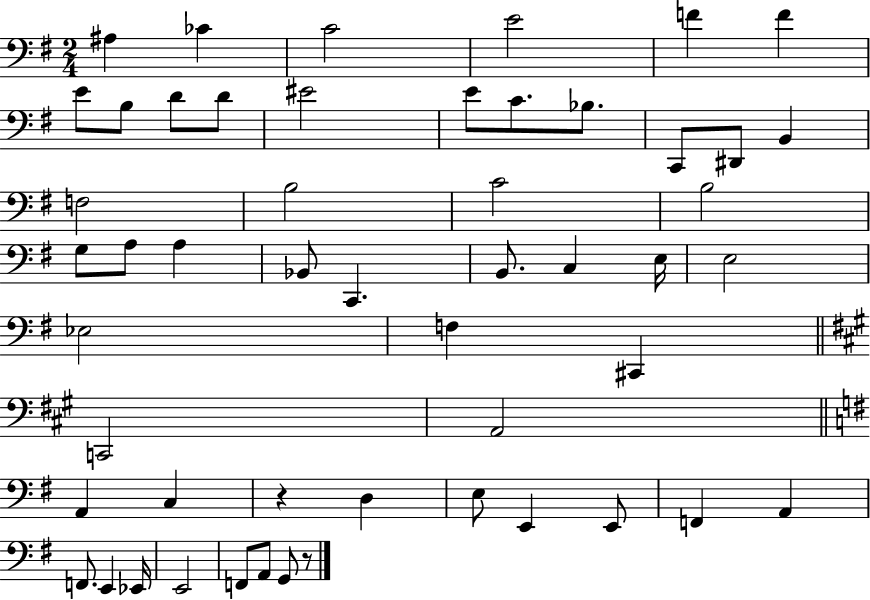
X:1
T:
M:2/4
L:1/8
K:G clef=bass
^A,2 _C2 | C4 | E4 | =F2 =F2 |
E B, D D | ^E4 | E C3/2 _B,3/2 | C,, ^D,, B,,2 |
=F,4 | B,4 | C4 | B,4 |
G, A, A,2 | _B,, C,,3 | B,,3/2 C,2 E,/2 | E,4 |
_E,4 | =F,2 ^C,,2 ||
K:A clef=bass
=C,,4 | A,,4 ||
K:G clef=bass
A,,2 C,2 | z2 D,2 | E, E,,2 E,, | =F,,2 A,,2 |
=F,,3/2 E,,2 _E,,/2 | E,,4 | =F,, A,, G,, z |]